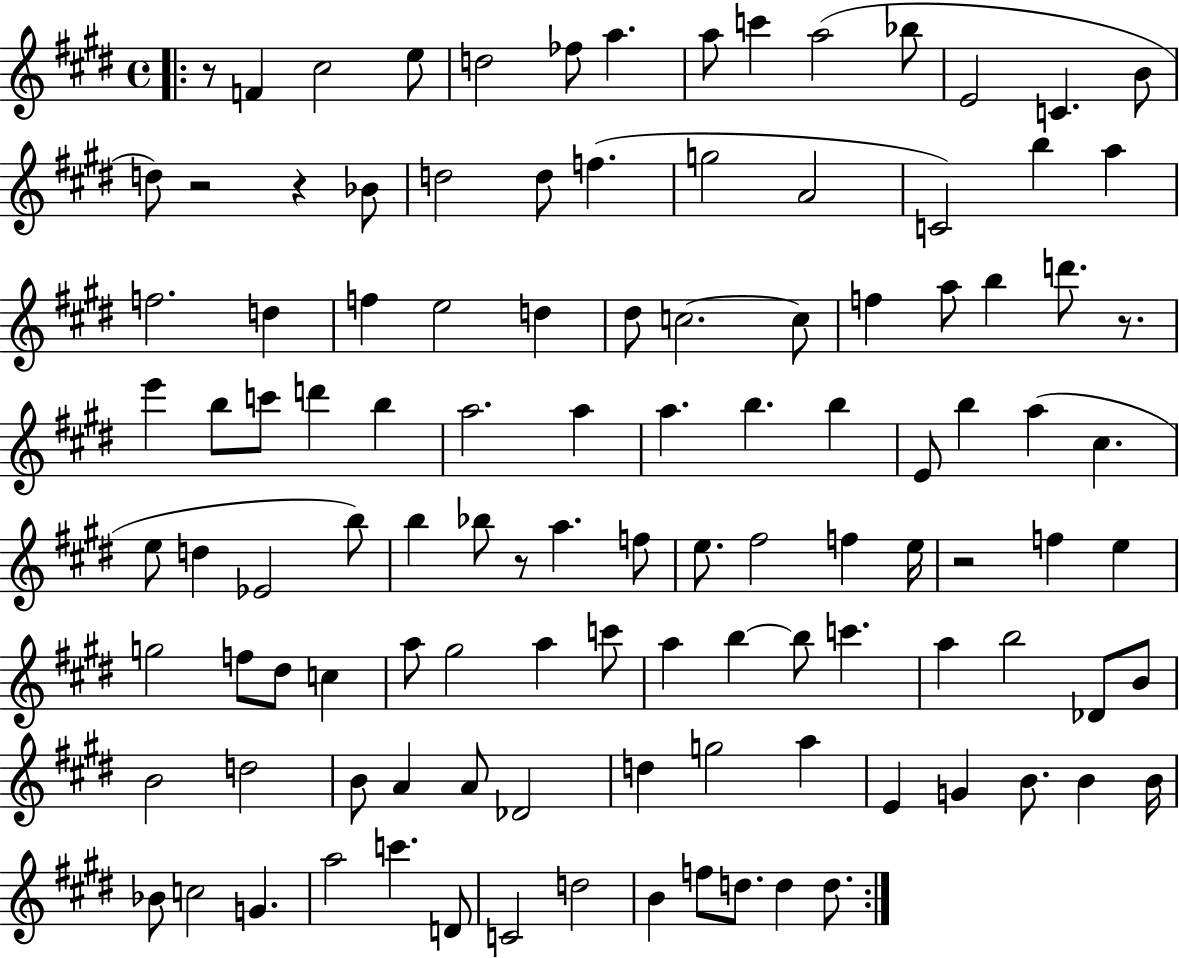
{
  \clef treble
  \time 4/4
  \defaultTimeSignature
  \key e \major
  \repeat volta 2 { \bar ".|:" r8 f'4 cis''2 e''8 | d''2 fes''8 a''4. | a''8 c'''4 a''2( bes''8 | e'2 c'4. b'8 | \break d''8) r2 r4 bes'8 | d''2 d''8 f''4.( | g''2 a'2 | c'2) b''4 a''4 | \break f''2. d''4 | f''4 e''2 d''4 | dis''8 c''2.~ c''8 | f''4 a''8 b''4 d'''8. r8. | \break e'''4 b''8 c'''8 d'''4 b''4 | a''2. a''4 | a''4. b''4. b''4 | e'8 b''4 a''4( cis''4. | \break e''8 d''4 ees'2 b''8) | b''4 bes''8 r8 a''4. f''8 | e''8. fis''2 f''4 e''16 | r2 f''4 e''4 | \break g''2 f''8 dis''8 c''4 | a''8 gis''2 a''4 c'''8 | a''4 b''4~ b''8 c'''4. | a''4 b''2 des'8 b'8 | \break b'2 d''2 | b'8 a'4 a'8 des'2 | d''4 g''2 a''4 | e'4 g'4 b'8. b'4 b'16 | \break bes'8 c''2 g'4. | a''2 c'''4. d'8 | c'2 d''2 | b'4 f''8 d''8. d''4 d''8. | \break }
}